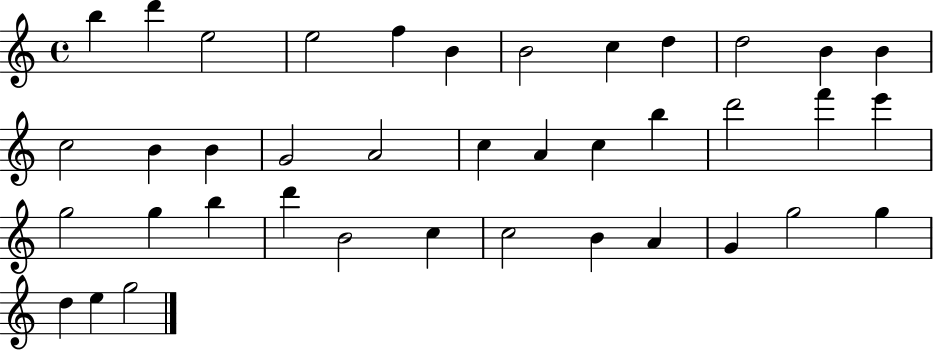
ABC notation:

X:1
T:
M:C
L:1/8
K:C
b2 d'2 e4 | e4 f2 B2 | B4 c2 d2 | d4 B2 B2 |
c4 B2 B2 | G4 A4 | c2 A2 c2 b2 | d'4 f'2 e'2 |
g4 g2 b2 | d'2 B4 c2 | c4 B2 A2 | G2 g4 g2 |
d2 e2 g4 |]